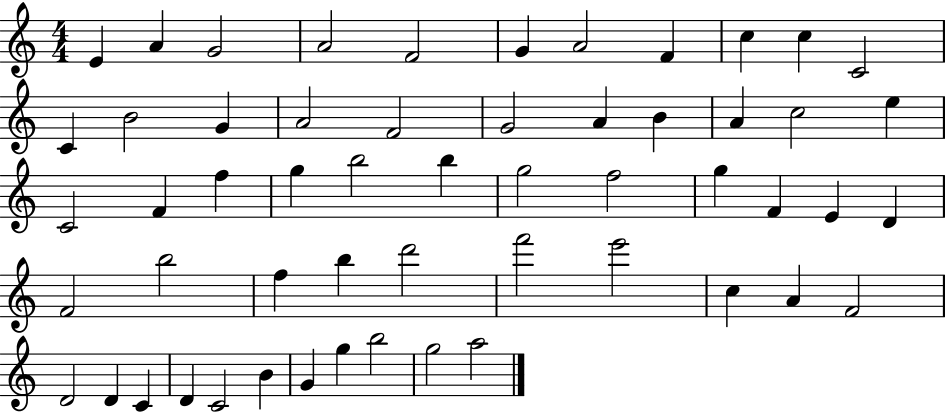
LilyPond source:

{
  \clef treble
  \numericTimeSignature
  \time 4/4
  \key c \major
  e'4 a'4 g'2 | a'2 f'2 | g'4 a'2 f'4 | c''4 c''4 c'2 | \break c'4 b'2 g'4 | a'2 f'2 | g'2 a'4 b'4 | a'4 c''2 e''4 | \break c'2 f'4 f''4 | g''4 b''2 b''4 | g''2 f''2 | g''4 f'4 e'4 d'4 | \break f'2 b''2 | f''4 b''4 d'''2 | f'''2 e'''2 | c''4 a'4 f'2 | \break d'2 d'4 c'4 | d'4 c'2 b'4 | g'4 g''4 b''2 | g''2 a''2 | \break \bar "|."
}